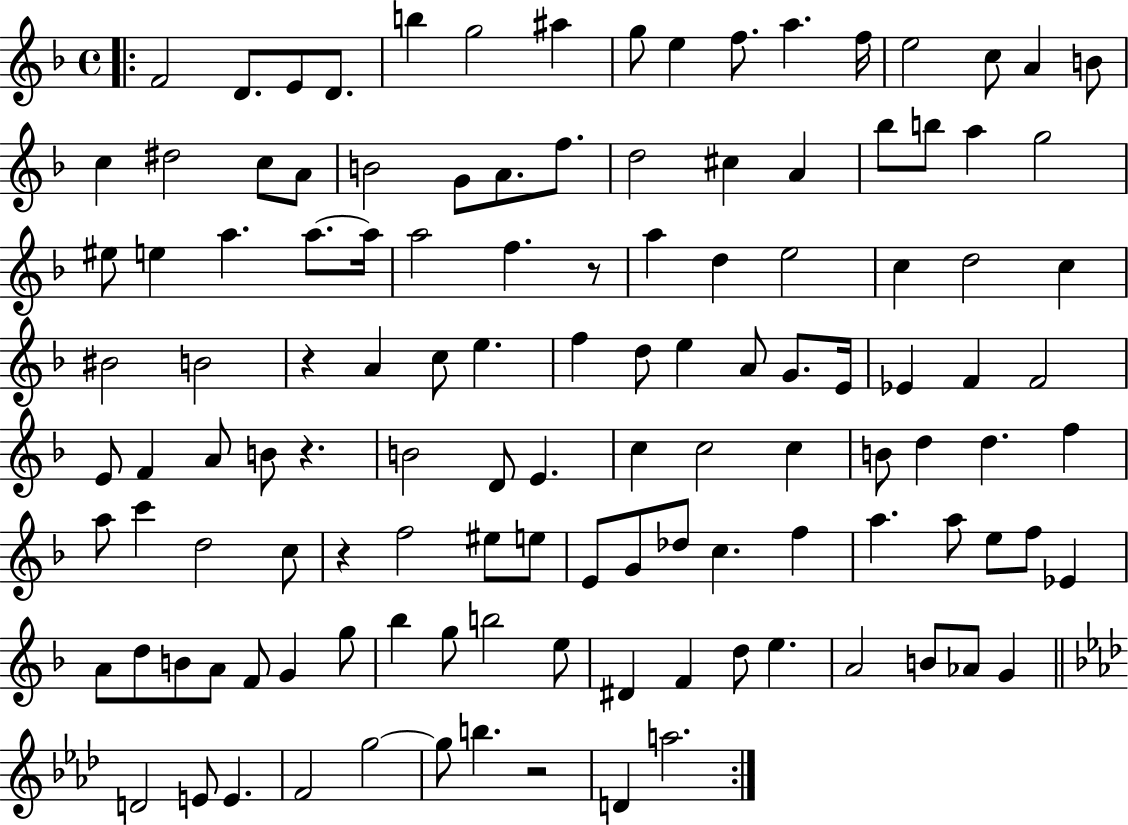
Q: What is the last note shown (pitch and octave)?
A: A5